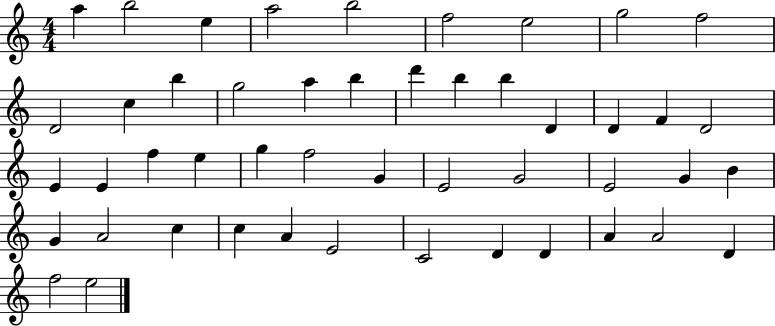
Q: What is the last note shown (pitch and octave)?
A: E5